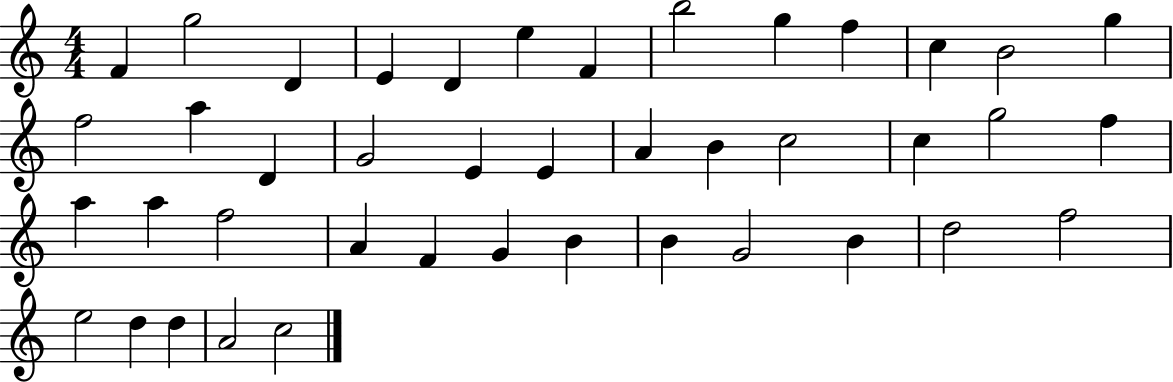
{
  \clef treble
  \numericTimeSignature
  \time 4/4
  \key c \major
  f'4 g''2 d'4 | e'4 d'4 e''4 f'4 | b''2 g''4 f''4 | c''4 b'2 g''4 | \break f''2 a''4 d'4 | g'2 e'4 e'4 | a'4 b'4 c''2 | c''4 g''2 f''4 | \break a''4 a''4 f''2 | a'4 f'4 g'4 b'4 | b'4 g'2 b'4 | d''2 f''2 | \break e''2 d''4 d''4 | a'2 c''2 | \bar "|."
}